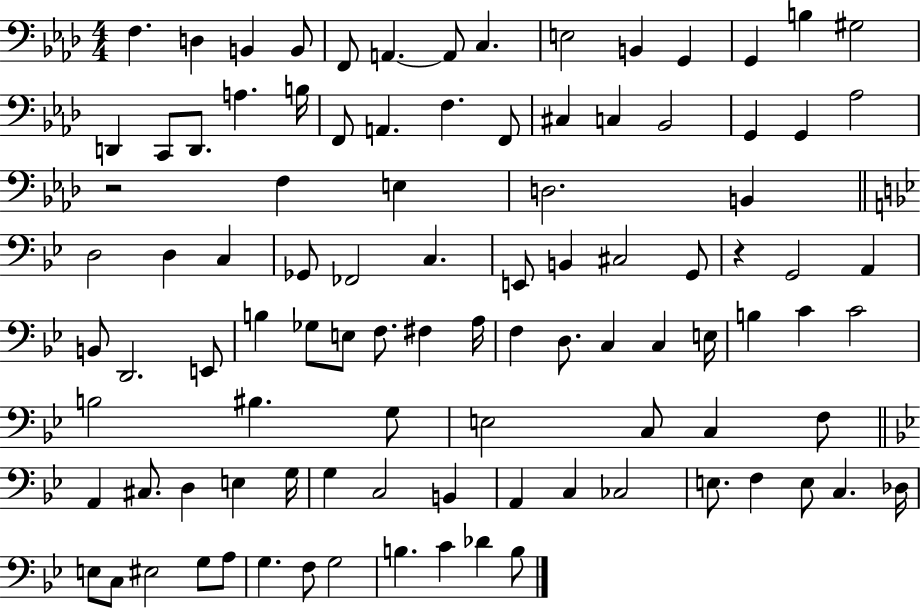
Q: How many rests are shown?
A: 2